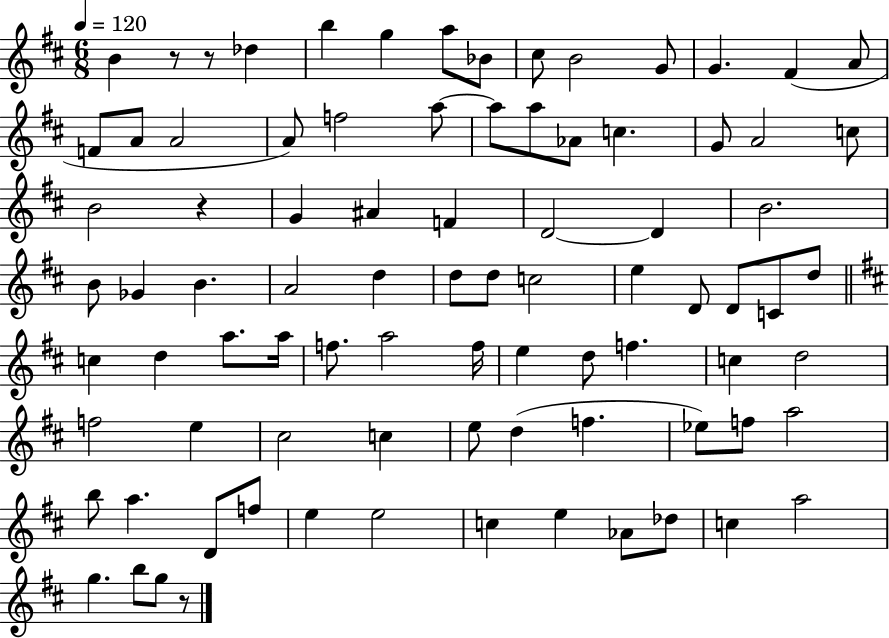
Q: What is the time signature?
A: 6/8